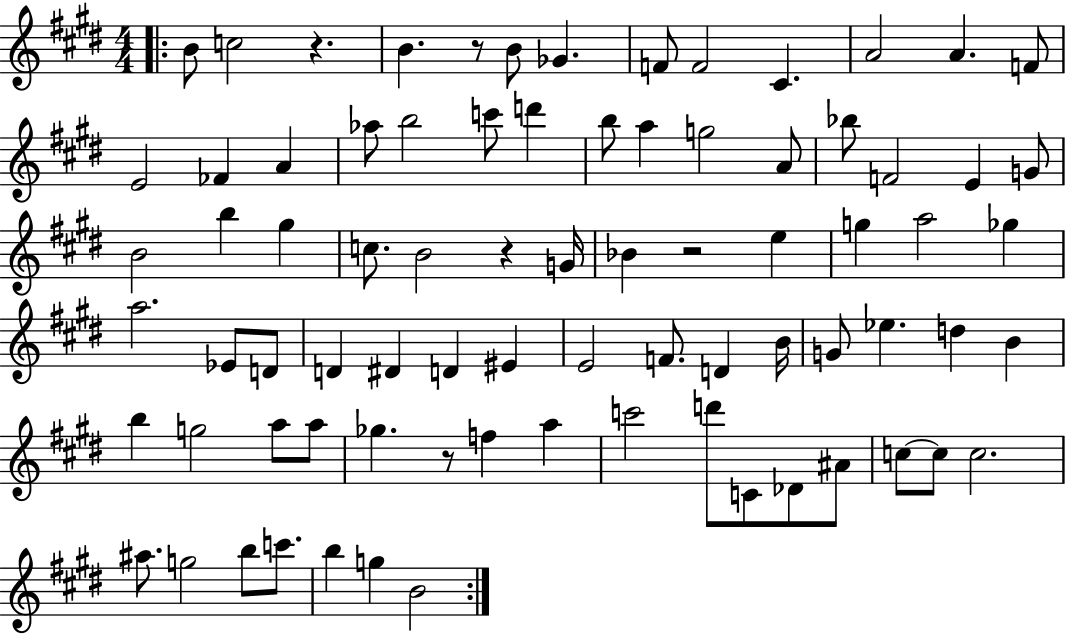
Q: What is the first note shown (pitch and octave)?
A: B4